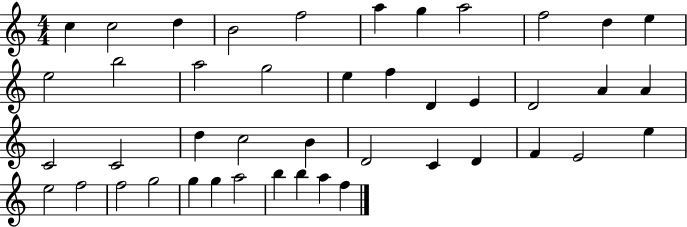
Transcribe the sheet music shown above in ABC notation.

X:1
T:
M:4/4
L:1/8
K:C
c2 c4 d2 | B4 f4 | a2 g2 a4 | f4 d2 e2 |
e4 b4 | a4 g4 | e2 f2 D2 E2 | D4 A2 A2 |
C4 C4 | d2 c4 B2 | D4 C2 D2 | F2 E4 e2 |
e4 f4 | f4 g4 | g2 g2 a4 | b2 b2 a2 f2 |]